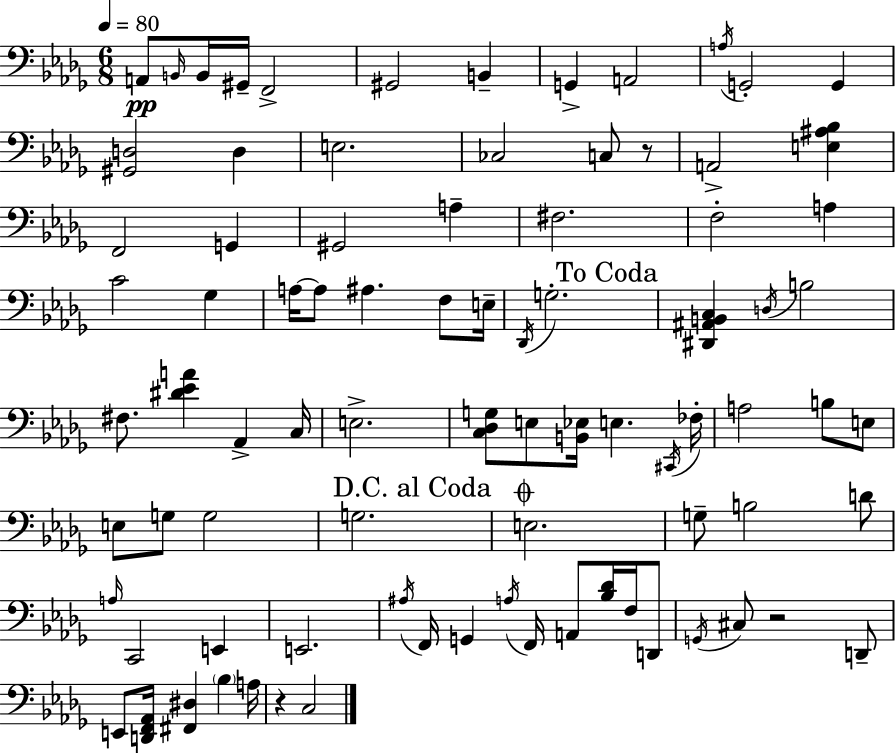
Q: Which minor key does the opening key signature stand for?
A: Bb minor